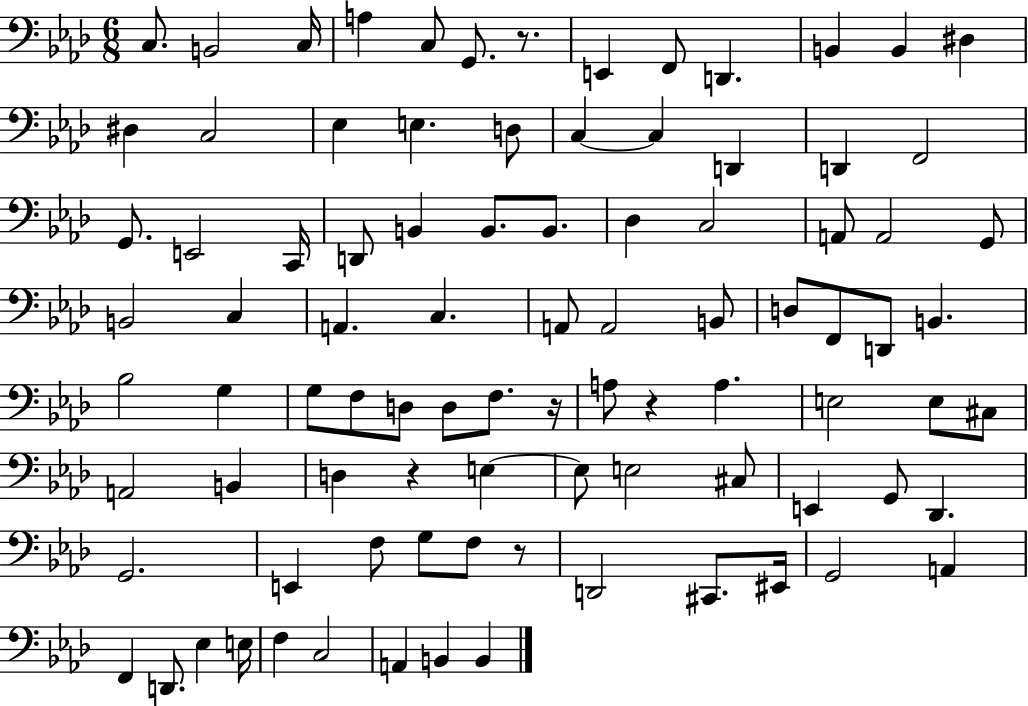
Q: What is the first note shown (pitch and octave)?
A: C3